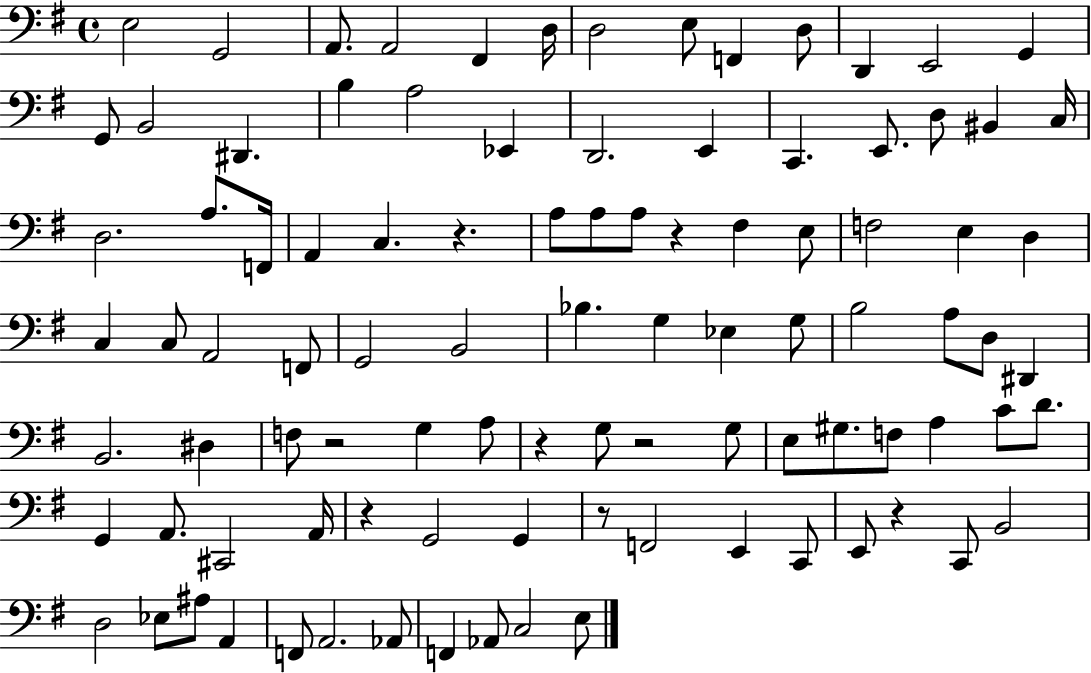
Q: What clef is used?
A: bass